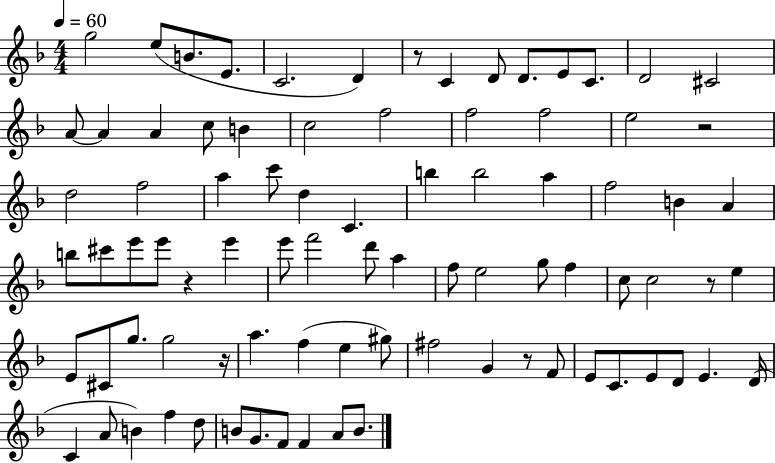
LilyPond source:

{
  \clef treble
  \numericTimeSignature
  \time 4/4
  \key f \major
  \tempo 4 = 60
  g''2 e''8( b'8. e'8. | c'2. d'4) | r8 c'4 d'8 d'8. e'8 c'8. | d'2 cis'2 | \break a'8~ a'4 a'4 c''8 b'4 | c''2 f''2 | f''2 f''2 | e''2 r2 | \break d''2 f''2 | a''4 c'''8 d''4 c'4. | b''4 b''2 a''4 | f''2 b'4 a'4 | \break b''8 cis'''8 e'''8 e'''8 r4 e'''4 | e'''8 f'''2 d'''8 a''4 | f''8 e''2 g''8 f''4 | c''8 c''2 r8 e''4 | \break e'8 cis'8 g''8. g''2 r16 | a''4. f''4( e''4 gis''8) | fis''2 g'4 r8 f'8 | e'8 c'8. e'8 d'8 e'4. d'16( | \break c'4 a'8 b'4) f''4 d''8 | b'8 g'8. f'8 f'4 a'8 b'8. | \bar "|."
}